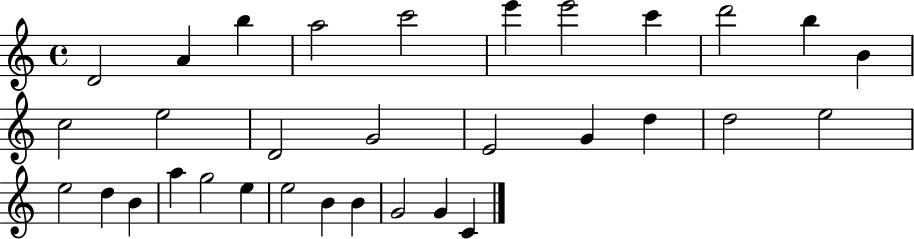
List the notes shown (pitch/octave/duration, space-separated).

D4/h A4/q B5/q A5/h C6/h E6/q E6/h C6/q D6/h B5/q B4/q C5/h E5/h D4/h G4/h E4/h G4/q D5/q D5/h E5/h E5/h D5/q B4/q A5/q G5/h E5/q E5/h B4/q B4/q G4/h G4/q C4/q